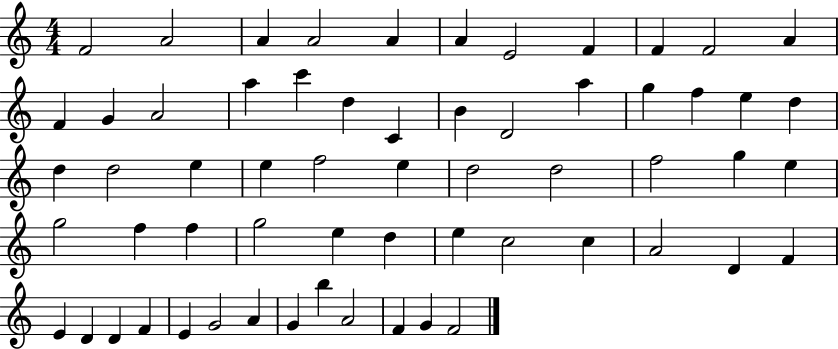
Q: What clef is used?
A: treble